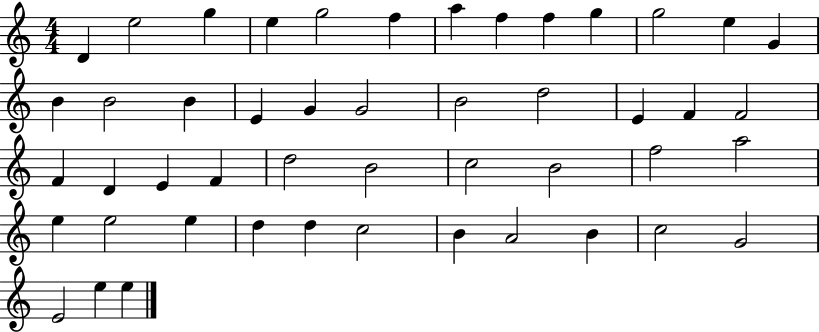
{
  \clef treble
  \numericTimeSignature
  \time 4/4
  \key c \major
  d'4 e''2 g''4 | e''4 g''2 f''4 | a''4 f''4 f''4 g''4 | g''2 e''4 g'4 | \break b'4 b'2 b'4 | e'4 g'4 g'2 | b'2 d''2 | e'4 f'4 f'2 | \break f'4 d'4 e'4 f'4 | d''2 b'2 | c''2 b'2 | f''2 a''2 | \break e''4 e''2 e''4 | d''4 d''4 c''2 | b'4 a'2 b'4 | c''2 g'2 | \break e'2 e''4 e''4 | \bar "|."
}